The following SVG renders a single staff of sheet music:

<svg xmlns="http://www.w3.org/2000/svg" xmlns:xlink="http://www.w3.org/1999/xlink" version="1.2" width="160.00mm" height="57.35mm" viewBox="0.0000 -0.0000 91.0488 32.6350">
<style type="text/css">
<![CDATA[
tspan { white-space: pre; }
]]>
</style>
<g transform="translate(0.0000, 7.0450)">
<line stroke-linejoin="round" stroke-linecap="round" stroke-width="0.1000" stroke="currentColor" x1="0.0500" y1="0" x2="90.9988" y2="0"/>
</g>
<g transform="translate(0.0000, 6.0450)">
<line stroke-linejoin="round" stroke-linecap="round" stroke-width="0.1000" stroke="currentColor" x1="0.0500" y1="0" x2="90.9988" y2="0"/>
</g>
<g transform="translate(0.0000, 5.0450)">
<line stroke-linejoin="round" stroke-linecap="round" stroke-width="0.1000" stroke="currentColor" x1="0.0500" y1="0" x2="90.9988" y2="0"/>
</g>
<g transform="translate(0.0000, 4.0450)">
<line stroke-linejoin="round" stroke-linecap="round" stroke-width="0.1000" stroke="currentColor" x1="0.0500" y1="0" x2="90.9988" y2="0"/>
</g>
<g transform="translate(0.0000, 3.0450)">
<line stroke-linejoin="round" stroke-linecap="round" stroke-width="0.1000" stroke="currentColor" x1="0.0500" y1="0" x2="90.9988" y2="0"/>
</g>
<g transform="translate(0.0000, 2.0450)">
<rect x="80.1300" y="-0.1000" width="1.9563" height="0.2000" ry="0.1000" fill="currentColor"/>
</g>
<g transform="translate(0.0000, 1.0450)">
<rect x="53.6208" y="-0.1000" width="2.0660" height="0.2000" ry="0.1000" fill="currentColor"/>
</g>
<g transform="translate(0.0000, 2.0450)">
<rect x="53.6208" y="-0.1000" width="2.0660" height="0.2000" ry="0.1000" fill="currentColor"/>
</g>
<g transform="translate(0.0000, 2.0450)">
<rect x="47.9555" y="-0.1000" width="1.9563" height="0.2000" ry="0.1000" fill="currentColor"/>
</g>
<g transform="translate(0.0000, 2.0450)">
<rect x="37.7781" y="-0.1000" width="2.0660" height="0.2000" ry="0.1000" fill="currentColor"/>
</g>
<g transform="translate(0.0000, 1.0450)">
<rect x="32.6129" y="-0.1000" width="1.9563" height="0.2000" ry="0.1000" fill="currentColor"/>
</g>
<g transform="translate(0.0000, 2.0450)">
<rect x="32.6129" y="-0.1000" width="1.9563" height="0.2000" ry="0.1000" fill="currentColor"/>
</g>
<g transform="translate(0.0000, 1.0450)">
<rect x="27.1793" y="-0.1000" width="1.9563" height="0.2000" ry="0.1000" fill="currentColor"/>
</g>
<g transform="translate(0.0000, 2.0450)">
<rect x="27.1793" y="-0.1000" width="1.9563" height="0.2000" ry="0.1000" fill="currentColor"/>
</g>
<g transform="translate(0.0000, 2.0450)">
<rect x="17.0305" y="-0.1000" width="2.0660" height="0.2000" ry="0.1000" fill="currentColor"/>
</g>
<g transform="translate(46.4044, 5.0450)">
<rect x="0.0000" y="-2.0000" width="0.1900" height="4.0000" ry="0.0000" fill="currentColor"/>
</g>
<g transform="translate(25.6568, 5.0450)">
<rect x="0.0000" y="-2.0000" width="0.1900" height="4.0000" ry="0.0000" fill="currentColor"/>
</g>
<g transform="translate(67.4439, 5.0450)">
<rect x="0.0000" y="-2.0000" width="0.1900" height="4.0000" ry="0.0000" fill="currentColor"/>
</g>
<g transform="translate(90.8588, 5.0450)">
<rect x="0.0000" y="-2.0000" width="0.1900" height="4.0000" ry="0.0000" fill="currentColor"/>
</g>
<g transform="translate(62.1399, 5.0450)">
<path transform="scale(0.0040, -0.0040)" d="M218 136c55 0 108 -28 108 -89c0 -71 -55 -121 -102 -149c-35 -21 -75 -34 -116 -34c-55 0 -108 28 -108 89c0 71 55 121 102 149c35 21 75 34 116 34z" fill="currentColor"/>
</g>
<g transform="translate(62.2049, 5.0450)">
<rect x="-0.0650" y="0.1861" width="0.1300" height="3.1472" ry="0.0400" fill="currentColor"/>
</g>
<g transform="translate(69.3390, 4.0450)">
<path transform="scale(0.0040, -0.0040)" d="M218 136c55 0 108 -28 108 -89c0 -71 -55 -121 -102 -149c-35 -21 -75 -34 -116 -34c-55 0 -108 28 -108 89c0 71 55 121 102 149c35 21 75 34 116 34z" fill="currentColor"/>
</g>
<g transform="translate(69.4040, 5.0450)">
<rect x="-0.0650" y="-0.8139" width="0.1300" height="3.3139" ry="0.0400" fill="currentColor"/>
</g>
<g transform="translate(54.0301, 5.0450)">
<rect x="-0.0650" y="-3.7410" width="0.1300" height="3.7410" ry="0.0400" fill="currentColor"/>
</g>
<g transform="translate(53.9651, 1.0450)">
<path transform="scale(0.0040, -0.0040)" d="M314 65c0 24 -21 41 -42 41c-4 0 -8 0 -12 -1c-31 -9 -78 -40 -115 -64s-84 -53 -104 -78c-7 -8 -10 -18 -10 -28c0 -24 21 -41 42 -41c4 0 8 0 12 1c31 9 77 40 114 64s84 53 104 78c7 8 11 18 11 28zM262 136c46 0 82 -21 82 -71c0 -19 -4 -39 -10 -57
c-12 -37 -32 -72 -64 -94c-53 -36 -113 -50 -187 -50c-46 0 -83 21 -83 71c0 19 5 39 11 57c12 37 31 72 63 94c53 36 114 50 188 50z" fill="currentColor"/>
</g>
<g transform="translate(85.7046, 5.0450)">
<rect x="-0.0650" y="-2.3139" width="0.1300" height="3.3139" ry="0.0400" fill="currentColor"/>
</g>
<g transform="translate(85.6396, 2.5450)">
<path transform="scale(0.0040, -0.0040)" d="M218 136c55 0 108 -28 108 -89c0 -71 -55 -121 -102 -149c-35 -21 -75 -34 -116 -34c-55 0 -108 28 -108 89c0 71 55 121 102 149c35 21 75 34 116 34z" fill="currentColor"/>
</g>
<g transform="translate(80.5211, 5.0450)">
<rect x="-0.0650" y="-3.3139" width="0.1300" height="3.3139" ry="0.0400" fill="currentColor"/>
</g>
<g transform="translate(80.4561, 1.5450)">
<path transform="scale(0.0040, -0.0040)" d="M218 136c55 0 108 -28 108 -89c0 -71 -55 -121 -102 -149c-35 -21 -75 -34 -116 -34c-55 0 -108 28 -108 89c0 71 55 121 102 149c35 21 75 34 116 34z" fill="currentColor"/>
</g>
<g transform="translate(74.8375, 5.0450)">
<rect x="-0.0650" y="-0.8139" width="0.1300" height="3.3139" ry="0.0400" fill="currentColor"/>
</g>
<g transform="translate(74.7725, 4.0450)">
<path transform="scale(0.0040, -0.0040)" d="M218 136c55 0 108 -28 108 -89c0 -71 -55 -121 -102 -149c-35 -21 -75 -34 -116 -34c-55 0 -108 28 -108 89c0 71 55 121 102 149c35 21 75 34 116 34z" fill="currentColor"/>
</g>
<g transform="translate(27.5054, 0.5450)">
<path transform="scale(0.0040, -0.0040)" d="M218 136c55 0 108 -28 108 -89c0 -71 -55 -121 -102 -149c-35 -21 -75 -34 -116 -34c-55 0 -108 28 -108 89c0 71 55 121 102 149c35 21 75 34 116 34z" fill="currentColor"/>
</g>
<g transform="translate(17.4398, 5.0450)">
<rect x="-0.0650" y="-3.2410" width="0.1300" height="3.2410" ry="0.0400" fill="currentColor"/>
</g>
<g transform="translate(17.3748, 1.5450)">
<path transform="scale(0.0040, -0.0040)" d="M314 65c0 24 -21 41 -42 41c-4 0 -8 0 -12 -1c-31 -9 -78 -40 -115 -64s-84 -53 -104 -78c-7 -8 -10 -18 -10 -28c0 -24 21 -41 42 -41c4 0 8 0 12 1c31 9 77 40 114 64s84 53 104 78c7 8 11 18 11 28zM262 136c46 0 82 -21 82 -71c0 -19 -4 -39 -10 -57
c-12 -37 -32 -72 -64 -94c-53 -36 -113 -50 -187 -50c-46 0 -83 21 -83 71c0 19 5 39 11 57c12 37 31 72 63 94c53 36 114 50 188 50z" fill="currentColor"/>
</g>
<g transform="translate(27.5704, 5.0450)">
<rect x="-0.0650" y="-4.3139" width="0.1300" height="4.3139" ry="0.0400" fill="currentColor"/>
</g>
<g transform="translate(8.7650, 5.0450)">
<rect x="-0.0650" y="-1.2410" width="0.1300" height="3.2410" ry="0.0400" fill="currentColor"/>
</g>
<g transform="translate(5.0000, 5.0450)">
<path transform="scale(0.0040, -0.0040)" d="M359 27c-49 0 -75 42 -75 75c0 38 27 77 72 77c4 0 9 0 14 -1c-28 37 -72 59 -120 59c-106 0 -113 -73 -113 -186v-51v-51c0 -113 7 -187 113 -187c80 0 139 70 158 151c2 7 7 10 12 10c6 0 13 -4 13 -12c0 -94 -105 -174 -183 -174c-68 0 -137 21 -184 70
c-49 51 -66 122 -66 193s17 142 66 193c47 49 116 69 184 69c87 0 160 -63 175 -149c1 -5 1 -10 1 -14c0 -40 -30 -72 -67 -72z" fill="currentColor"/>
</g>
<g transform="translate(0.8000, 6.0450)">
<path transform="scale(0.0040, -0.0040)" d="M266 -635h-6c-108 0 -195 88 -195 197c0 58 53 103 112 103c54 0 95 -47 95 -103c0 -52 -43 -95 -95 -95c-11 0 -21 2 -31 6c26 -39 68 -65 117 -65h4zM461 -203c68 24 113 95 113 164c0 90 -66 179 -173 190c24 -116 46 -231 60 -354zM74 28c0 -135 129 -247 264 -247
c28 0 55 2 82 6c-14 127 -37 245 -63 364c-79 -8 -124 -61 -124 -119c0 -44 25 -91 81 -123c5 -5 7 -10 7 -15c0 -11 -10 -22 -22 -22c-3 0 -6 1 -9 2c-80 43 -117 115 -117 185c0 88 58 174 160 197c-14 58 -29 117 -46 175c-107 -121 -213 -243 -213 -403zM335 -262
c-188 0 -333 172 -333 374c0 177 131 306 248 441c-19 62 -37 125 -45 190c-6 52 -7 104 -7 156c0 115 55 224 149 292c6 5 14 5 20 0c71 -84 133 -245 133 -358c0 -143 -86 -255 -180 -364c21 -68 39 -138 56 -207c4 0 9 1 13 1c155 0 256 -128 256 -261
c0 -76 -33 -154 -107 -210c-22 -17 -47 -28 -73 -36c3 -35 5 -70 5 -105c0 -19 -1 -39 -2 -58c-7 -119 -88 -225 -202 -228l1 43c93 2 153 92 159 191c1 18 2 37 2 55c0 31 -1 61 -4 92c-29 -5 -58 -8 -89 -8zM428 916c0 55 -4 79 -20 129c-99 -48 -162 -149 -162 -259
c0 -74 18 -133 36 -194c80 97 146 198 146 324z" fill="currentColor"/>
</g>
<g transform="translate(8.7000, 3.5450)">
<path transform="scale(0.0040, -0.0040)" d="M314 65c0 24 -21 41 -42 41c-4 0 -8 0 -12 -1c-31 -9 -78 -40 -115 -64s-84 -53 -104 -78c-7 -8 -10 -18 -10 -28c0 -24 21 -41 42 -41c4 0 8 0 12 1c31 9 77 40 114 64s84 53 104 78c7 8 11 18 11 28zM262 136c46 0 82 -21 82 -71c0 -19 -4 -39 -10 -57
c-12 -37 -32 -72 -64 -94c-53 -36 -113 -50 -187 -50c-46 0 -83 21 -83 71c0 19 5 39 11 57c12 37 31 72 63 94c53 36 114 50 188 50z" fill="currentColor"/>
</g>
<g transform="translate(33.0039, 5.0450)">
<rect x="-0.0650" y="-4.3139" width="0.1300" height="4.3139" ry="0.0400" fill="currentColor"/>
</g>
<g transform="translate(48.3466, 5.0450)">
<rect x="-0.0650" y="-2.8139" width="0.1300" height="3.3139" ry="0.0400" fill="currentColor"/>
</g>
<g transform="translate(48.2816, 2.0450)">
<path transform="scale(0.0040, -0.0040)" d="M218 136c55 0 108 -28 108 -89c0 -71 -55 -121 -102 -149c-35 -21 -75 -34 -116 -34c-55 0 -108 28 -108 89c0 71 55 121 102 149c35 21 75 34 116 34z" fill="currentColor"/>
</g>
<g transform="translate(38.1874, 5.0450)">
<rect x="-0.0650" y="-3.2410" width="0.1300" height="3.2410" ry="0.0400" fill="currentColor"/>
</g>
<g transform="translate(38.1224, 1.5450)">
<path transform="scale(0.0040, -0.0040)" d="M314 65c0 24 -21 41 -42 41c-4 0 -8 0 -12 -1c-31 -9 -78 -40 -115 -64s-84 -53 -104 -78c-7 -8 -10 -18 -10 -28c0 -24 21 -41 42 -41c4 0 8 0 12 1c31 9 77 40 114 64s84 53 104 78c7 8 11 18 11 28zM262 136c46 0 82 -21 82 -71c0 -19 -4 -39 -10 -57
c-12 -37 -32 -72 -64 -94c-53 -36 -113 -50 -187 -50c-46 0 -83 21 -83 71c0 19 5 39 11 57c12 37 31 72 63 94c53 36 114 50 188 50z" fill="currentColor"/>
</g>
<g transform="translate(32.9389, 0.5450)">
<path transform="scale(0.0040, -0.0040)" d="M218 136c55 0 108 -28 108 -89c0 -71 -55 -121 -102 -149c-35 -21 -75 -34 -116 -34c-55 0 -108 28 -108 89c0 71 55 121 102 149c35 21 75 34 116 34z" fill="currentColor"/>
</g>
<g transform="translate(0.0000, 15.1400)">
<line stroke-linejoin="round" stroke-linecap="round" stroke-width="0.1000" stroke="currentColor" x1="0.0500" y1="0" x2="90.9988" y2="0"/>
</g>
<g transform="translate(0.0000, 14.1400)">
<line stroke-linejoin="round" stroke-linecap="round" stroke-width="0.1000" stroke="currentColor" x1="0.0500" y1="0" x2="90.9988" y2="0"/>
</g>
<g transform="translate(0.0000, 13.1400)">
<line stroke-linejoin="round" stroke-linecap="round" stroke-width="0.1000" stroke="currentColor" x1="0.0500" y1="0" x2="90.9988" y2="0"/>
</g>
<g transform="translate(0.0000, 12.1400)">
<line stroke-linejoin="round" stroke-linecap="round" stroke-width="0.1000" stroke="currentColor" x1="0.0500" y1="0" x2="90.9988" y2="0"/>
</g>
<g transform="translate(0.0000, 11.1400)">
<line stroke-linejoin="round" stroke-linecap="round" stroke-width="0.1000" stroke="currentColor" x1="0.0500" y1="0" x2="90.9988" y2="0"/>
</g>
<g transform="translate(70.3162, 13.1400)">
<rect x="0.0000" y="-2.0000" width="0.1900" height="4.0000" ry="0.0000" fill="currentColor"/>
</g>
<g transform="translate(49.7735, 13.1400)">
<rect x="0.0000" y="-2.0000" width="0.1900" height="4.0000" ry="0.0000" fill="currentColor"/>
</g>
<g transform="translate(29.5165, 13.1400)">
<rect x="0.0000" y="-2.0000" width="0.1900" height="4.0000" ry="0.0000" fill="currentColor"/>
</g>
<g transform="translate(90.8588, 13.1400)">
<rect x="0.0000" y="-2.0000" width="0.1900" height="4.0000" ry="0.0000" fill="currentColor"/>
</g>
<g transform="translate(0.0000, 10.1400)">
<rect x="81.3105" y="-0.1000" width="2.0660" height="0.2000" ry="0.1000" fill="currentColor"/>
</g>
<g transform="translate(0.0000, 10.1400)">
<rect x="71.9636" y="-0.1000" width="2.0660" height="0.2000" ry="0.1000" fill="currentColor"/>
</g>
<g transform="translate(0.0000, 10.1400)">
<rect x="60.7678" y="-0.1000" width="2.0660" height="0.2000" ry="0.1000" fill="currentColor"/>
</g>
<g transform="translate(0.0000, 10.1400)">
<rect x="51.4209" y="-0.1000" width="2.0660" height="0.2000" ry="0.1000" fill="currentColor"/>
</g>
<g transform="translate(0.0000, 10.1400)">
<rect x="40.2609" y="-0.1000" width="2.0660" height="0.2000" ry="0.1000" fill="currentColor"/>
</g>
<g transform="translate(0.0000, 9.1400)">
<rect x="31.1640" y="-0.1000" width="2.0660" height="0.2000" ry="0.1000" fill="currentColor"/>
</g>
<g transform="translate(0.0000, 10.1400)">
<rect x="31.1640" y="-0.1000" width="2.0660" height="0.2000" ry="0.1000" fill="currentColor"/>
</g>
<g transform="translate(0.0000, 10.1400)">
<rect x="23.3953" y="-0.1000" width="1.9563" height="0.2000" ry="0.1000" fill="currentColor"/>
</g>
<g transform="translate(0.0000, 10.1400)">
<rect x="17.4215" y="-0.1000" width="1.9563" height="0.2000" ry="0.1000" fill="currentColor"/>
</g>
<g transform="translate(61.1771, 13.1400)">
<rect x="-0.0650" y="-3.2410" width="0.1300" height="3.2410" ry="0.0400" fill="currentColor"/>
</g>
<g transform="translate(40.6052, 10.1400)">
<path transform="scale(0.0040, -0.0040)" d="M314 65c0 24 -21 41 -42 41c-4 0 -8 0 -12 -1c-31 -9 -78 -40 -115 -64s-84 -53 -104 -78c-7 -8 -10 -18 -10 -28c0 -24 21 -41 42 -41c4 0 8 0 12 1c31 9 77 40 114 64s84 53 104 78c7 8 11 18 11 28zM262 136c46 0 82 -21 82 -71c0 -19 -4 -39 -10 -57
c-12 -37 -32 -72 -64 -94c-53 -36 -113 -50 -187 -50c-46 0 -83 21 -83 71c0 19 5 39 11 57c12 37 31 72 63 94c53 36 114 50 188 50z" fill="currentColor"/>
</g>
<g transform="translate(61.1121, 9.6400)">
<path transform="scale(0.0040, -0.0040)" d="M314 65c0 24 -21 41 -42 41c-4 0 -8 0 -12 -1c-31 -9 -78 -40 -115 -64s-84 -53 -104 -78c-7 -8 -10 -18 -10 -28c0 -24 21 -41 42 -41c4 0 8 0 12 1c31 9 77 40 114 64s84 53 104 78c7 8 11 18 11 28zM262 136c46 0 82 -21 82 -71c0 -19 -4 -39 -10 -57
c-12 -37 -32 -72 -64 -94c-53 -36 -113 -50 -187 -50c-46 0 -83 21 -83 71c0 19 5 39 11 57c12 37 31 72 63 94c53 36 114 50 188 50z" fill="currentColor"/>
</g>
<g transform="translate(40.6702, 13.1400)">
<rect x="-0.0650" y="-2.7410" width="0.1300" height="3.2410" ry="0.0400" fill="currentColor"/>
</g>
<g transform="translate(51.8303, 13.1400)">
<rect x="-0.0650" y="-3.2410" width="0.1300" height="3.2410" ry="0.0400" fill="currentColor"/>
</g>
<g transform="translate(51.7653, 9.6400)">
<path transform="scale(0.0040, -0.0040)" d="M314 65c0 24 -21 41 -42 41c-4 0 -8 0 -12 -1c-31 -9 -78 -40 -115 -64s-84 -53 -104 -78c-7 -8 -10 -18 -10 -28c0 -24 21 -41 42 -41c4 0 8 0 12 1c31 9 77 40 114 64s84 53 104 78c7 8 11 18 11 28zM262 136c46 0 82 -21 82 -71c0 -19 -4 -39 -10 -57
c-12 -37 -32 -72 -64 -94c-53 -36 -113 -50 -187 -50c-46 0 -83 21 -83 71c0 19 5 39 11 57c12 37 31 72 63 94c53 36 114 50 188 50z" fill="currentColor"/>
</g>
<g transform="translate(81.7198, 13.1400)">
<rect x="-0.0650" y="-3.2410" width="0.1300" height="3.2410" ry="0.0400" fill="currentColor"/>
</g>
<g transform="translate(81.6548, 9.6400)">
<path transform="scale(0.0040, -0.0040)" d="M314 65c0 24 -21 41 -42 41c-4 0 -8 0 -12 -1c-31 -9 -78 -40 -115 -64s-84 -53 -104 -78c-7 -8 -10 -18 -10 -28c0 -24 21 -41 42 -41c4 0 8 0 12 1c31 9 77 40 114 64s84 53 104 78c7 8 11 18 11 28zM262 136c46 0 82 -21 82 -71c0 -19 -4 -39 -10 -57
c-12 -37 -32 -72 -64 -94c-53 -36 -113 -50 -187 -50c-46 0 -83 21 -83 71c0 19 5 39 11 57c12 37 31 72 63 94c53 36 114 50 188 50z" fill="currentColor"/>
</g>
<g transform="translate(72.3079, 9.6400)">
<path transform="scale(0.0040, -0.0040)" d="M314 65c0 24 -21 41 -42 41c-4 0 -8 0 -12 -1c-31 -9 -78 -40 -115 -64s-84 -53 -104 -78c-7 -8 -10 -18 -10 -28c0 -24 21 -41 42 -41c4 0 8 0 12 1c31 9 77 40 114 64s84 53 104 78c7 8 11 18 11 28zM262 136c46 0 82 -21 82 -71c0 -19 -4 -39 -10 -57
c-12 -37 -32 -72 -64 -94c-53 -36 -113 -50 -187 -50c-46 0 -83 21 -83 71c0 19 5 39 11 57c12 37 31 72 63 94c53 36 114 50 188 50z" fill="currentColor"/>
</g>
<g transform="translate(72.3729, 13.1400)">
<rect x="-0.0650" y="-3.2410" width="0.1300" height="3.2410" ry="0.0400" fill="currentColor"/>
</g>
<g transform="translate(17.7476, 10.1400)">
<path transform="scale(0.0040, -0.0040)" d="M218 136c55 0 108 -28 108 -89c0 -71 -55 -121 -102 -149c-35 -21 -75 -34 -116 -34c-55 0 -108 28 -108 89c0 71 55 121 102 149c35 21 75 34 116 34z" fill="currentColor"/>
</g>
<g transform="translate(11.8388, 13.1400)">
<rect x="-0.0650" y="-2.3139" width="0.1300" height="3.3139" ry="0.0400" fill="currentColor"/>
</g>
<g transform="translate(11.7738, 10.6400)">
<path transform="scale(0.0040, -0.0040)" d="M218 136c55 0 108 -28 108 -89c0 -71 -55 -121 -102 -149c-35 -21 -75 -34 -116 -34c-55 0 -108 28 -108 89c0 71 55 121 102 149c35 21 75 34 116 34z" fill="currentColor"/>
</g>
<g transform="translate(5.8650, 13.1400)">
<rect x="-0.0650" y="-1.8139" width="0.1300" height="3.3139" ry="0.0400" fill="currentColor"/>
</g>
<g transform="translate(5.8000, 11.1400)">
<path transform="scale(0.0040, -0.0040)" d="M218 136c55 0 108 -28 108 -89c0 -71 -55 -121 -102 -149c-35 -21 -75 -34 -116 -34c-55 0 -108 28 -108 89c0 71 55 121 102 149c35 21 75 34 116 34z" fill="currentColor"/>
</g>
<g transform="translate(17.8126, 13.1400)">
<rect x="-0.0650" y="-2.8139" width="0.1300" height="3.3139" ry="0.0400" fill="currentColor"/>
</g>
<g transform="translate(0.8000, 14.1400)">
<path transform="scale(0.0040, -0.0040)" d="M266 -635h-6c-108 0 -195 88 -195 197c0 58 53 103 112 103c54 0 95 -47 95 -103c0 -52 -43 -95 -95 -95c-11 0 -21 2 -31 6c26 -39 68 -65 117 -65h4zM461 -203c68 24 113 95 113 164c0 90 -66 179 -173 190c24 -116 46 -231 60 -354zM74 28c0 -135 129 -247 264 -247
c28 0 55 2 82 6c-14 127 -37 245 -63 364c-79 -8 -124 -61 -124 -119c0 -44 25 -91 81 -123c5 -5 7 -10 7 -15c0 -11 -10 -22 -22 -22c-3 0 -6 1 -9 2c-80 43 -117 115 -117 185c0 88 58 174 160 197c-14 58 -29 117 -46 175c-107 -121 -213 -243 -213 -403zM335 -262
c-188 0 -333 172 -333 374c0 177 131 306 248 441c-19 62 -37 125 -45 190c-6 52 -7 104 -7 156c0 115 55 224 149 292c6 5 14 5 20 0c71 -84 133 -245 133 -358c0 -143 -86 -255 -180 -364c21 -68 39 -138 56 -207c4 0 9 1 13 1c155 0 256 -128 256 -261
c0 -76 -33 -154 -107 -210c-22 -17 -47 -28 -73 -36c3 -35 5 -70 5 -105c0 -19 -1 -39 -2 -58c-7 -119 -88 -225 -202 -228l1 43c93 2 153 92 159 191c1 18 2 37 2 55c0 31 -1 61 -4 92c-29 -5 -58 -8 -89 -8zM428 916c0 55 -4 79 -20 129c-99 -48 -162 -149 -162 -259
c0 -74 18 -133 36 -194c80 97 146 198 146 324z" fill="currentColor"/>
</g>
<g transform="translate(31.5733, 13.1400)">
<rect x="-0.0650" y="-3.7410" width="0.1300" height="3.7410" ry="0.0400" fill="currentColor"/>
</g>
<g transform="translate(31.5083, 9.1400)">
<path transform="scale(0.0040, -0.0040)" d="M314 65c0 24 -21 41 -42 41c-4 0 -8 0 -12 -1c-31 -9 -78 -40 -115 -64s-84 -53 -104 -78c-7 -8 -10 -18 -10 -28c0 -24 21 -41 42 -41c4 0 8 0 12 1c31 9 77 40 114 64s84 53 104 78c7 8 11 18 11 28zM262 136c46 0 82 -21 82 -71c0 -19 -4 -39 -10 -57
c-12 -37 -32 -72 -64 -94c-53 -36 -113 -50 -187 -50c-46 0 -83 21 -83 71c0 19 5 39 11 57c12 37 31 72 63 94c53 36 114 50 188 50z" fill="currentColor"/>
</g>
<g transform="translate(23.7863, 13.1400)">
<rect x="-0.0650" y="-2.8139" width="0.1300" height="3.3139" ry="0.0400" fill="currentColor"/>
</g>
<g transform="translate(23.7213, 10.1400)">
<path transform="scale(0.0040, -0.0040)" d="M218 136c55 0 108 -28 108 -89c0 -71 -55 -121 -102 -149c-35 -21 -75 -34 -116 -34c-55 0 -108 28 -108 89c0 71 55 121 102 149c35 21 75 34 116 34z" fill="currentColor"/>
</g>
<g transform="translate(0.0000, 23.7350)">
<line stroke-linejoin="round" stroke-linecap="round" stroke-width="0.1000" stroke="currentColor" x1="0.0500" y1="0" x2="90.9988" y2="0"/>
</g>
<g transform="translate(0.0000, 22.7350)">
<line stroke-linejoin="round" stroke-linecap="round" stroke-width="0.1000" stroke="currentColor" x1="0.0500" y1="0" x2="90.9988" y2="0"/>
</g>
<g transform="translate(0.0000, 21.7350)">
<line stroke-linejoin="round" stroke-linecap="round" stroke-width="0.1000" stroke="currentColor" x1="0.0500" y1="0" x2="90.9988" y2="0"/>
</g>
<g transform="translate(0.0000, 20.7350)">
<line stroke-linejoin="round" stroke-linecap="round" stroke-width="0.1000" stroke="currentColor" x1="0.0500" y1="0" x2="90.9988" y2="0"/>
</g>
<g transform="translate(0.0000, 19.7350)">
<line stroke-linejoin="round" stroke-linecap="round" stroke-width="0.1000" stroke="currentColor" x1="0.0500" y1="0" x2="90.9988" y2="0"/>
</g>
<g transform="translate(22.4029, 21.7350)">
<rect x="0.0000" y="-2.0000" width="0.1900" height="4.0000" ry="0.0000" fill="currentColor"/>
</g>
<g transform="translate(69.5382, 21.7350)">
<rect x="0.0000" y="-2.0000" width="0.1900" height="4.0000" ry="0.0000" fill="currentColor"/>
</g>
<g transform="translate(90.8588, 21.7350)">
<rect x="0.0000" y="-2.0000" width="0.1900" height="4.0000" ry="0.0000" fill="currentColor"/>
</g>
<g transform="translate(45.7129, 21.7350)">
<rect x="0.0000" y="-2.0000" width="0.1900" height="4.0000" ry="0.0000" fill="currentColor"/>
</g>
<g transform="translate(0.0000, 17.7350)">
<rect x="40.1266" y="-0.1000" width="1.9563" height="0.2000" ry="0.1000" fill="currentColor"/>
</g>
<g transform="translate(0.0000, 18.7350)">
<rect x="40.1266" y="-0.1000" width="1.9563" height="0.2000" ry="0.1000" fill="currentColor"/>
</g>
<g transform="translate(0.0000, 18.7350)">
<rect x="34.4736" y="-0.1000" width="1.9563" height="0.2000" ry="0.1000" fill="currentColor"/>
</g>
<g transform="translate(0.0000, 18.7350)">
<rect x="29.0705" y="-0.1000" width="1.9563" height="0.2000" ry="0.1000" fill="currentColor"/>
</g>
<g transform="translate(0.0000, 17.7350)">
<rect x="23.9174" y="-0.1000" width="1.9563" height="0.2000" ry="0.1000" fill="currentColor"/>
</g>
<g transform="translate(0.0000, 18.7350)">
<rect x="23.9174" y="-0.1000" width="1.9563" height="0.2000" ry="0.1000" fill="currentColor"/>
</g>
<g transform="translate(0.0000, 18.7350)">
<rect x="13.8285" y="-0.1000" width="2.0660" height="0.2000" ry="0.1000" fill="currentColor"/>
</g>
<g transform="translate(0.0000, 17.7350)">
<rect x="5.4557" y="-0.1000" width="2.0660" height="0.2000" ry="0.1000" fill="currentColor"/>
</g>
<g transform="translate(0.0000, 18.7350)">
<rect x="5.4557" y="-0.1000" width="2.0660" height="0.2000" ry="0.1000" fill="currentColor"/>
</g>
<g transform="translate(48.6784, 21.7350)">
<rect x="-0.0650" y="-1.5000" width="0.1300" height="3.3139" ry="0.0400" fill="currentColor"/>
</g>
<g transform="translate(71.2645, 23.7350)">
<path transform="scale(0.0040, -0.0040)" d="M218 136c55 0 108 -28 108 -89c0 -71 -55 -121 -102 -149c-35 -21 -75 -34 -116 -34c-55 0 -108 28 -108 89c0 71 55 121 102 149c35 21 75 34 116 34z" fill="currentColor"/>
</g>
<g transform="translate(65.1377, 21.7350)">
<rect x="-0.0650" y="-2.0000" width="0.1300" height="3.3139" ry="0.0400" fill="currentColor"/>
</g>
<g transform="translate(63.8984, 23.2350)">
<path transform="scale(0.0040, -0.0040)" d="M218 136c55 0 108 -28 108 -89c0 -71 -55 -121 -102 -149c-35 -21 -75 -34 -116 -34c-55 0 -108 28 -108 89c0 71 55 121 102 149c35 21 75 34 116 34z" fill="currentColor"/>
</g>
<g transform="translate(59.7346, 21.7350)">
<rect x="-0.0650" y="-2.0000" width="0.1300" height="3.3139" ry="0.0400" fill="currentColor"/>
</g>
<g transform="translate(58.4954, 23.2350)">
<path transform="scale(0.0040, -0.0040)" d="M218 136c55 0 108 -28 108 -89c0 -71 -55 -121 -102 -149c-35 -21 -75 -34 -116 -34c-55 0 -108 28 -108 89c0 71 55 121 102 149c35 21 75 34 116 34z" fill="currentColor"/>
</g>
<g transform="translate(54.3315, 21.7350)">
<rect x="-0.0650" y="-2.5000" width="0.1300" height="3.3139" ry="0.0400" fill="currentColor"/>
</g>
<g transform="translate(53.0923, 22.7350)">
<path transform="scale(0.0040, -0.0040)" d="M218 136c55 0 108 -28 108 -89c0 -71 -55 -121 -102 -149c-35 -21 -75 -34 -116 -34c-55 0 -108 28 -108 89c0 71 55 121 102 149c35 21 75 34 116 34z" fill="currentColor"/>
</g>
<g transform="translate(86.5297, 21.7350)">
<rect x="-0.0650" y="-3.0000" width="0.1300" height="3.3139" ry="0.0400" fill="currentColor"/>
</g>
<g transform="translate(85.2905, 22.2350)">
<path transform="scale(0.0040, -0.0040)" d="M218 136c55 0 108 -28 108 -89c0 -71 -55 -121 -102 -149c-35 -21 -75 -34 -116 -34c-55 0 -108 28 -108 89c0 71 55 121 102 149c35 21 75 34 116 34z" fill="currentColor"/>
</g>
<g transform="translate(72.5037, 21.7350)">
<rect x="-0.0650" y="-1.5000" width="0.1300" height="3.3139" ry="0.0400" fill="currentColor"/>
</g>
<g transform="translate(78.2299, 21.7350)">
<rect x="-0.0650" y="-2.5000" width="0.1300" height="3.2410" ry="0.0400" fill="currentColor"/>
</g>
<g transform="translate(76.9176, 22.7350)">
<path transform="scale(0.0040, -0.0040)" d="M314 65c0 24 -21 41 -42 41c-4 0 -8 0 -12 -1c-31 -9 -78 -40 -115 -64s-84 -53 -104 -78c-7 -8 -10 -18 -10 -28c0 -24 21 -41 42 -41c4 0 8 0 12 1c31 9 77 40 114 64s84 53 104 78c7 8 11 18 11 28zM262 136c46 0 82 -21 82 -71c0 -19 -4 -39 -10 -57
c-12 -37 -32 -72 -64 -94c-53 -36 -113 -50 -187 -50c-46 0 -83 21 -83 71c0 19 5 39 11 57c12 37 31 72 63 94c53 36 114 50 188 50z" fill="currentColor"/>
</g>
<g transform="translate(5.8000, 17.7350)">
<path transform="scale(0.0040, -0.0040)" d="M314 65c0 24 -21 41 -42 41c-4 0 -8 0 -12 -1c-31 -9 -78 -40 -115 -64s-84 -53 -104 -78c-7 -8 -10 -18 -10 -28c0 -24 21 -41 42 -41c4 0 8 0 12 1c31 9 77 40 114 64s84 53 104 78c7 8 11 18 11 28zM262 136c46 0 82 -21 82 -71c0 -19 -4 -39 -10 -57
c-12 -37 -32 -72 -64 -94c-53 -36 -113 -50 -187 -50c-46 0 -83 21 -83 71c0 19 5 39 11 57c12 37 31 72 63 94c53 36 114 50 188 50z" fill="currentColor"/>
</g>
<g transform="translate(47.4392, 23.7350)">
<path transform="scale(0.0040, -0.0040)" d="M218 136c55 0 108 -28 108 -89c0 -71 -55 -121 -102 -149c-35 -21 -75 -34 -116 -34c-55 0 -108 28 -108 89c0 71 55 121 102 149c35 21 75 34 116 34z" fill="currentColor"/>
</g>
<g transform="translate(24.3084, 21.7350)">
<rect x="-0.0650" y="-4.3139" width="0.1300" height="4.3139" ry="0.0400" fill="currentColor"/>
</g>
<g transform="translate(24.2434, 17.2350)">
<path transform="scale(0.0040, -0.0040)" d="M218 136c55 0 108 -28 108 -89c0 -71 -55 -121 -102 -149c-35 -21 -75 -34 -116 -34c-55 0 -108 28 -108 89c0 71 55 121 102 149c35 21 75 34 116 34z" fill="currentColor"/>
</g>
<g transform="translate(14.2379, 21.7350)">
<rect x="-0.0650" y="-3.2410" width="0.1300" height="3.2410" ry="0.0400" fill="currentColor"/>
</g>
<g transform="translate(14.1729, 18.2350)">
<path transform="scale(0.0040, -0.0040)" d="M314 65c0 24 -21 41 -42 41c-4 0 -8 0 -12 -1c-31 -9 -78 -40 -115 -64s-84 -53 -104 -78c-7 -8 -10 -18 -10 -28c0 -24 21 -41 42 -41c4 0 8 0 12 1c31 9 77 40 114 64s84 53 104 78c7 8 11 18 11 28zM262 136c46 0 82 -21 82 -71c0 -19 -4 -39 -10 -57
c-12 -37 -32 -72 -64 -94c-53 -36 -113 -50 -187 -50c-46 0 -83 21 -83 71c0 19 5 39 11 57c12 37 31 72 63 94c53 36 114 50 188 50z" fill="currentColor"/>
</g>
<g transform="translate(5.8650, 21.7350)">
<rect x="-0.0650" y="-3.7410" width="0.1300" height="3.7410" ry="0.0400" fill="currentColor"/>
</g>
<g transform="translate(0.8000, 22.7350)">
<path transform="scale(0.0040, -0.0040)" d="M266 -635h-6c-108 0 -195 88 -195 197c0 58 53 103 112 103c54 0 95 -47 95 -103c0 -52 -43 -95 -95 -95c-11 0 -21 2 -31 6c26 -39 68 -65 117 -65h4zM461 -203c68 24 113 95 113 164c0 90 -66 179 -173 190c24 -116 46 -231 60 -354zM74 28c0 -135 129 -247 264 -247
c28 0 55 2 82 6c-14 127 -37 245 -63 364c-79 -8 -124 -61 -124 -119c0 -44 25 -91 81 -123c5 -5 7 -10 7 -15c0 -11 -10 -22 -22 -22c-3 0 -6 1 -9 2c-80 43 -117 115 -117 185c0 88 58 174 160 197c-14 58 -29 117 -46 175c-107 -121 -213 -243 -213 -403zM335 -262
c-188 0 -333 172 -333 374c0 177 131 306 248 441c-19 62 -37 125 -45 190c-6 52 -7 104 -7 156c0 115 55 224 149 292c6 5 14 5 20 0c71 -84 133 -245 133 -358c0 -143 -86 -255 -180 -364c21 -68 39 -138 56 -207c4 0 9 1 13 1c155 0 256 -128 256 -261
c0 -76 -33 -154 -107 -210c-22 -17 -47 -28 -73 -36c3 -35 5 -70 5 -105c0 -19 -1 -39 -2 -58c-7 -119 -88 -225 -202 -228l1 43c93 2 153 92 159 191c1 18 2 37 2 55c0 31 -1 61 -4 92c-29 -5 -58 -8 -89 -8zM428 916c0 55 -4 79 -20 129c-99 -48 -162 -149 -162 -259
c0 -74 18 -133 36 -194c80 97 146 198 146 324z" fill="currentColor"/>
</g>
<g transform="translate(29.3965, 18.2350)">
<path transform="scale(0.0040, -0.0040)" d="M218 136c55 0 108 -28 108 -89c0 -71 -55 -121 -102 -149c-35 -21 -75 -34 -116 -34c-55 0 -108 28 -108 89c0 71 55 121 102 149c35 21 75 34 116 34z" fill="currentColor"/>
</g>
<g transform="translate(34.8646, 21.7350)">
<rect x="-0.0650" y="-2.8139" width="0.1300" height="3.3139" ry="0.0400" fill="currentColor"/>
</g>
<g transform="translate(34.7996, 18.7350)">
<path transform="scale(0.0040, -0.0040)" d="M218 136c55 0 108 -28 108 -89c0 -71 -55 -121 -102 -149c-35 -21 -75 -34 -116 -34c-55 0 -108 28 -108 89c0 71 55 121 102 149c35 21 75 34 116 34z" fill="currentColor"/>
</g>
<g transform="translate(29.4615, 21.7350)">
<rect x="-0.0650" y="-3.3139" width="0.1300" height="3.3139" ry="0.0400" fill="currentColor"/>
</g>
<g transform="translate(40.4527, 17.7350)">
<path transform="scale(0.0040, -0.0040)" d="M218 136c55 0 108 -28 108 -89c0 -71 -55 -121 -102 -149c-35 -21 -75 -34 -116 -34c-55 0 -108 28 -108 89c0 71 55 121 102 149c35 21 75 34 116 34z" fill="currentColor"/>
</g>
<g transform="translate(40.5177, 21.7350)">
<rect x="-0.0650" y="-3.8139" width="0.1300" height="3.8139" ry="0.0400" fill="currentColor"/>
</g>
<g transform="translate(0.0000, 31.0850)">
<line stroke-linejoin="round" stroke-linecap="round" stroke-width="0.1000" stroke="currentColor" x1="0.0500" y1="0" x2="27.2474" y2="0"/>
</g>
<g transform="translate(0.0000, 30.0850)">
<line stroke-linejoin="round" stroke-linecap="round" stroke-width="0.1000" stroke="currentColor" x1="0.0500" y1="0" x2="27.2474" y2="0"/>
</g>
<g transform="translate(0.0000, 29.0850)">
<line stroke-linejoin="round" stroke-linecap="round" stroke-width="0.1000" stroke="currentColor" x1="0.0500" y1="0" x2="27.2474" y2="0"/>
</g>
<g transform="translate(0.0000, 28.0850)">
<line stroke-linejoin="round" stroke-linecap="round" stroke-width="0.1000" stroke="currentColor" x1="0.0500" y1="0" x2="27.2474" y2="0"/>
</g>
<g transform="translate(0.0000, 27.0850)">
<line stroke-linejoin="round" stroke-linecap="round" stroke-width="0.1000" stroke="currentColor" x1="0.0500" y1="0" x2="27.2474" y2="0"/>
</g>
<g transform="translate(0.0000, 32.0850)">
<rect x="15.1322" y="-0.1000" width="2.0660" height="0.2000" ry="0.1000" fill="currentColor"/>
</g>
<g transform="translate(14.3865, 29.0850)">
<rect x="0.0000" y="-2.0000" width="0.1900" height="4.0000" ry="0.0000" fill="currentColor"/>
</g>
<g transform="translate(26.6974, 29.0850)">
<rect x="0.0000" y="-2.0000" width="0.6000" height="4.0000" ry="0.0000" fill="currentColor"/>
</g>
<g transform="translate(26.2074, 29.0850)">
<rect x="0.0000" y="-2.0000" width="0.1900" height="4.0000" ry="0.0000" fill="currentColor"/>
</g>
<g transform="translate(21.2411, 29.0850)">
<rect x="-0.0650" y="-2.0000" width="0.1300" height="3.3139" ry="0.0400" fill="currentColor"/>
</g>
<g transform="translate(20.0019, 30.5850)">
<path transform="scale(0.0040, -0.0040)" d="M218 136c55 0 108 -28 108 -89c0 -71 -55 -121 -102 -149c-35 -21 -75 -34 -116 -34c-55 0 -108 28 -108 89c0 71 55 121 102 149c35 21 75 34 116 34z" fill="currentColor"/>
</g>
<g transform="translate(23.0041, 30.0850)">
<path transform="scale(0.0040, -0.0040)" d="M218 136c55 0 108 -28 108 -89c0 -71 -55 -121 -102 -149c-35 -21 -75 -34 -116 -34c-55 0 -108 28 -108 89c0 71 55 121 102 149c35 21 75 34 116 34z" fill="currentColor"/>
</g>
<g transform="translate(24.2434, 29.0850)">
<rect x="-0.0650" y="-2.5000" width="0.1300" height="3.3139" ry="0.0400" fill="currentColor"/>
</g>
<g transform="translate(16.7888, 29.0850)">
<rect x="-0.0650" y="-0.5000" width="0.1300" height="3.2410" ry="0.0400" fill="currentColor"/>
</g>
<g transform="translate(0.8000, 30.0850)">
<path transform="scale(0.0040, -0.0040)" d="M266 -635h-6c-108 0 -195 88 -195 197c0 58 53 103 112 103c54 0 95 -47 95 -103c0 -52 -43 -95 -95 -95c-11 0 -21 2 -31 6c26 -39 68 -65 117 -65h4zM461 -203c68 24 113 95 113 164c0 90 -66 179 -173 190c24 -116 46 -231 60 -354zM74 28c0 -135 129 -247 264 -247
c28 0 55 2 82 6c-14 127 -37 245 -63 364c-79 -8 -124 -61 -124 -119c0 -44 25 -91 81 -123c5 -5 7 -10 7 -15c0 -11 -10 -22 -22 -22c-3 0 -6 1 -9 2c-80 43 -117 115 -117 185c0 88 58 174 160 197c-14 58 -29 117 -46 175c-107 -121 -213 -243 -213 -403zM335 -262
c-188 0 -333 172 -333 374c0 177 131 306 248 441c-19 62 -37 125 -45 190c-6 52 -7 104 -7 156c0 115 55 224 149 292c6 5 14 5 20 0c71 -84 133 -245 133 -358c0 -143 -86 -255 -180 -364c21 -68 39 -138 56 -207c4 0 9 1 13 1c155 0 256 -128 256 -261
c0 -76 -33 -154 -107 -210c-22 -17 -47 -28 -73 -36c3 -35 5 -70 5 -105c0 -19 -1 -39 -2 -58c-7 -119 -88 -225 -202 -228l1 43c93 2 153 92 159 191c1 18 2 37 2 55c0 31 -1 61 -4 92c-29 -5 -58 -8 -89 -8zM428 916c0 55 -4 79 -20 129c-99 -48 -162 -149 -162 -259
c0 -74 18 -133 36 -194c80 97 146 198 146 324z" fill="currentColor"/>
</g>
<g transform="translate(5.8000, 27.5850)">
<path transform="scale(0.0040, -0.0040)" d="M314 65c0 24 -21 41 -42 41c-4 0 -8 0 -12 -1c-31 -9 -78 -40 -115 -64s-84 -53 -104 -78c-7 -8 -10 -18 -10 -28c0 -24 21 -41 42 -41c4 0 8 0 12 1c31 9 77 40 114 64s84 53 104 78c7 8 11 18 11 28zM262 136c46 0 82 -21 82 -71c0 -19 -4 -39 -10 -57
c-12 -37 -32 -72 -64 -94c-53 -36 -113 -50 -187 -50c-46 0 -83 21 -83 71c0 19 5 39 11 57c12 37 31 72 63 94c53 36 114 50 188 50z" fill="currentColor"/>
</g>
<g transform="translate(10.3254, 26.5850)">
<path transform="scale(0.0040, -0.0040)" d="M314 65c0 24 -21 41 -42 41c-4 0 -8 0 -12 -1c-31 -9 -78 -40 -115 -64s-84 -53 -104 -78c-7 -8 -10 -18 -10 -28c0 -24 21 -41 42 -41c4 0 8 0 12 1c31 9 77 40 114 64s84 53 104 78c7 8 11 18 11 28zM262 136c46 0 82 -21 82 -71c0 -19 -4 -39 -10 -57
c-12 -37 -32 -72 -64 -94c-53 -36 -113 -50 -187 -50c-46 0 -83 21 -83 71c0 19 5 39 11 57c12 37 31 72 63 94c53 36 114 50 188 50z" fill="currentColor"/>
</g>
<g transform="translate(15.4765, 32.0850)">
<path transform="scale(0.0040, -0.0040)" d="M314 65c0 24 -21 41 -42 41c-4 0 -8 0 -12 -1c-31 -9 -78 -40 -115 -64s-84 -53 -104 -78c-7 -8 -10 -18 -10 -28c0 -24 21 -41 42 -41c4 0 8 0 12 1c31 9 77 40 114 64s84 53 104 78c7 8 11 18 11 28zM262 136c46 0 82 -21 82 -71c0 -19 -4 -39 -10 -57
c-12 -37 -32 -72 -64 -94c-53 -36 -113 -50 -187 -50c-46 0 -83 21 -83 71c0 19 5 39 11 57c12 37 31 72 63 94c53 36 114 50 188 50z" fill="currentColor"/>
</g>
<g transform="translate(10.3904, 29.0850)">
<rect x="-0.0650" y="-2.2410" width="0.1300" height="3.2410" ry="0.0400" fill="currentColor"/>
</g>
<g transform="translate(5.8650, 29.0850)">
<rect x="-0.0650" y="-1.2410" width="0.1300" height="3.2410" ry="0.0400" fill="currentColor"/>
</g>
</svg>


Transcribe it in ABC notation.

X:1
T:
M:C
L:1/8
K:C
e4 b4 | d'2 d'2 b4 | a2 c'4 B2 | d2 d2 b2 g2 |
f2 g2 a2 a2 | c'4 a4 | b4 b4 | b4 b4 |
c'4 b4 | d'2 b2 a2 c'2 | E2 G2 F2 F2 | E2 G4 A2 |
e4 g4 | C4 F2 G2 |]